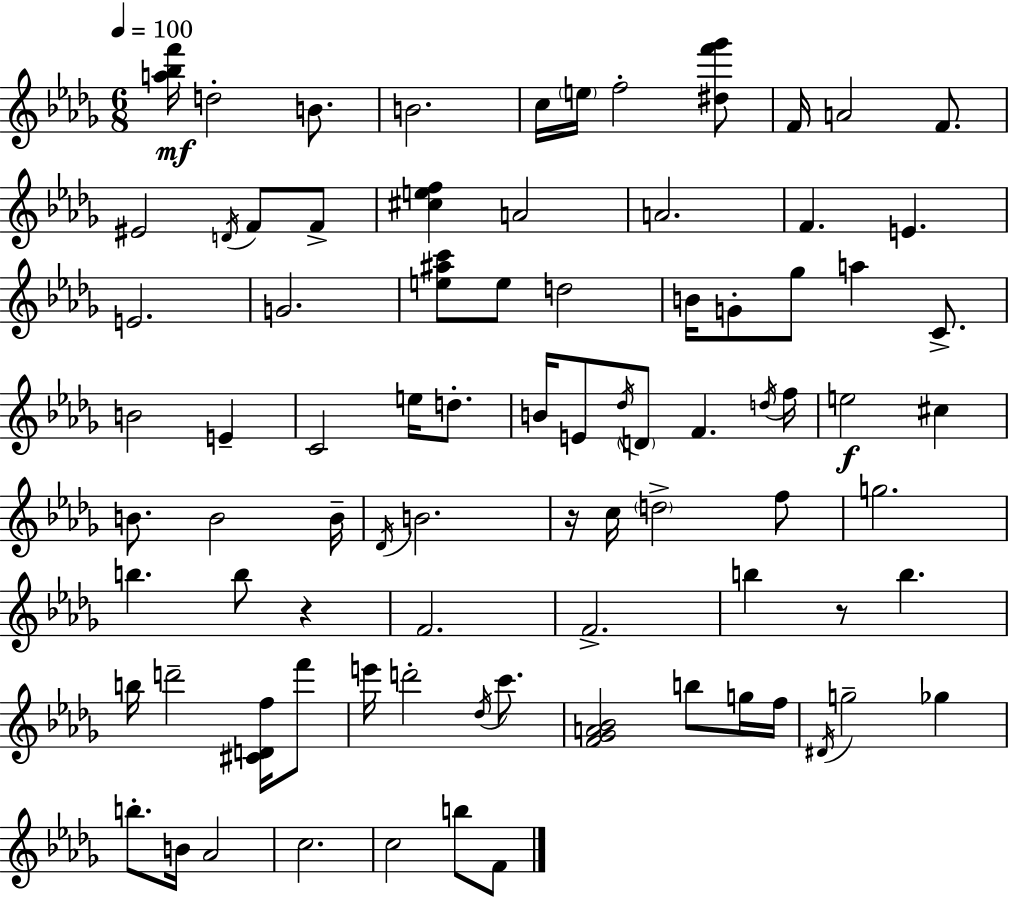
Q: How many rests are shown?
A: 3